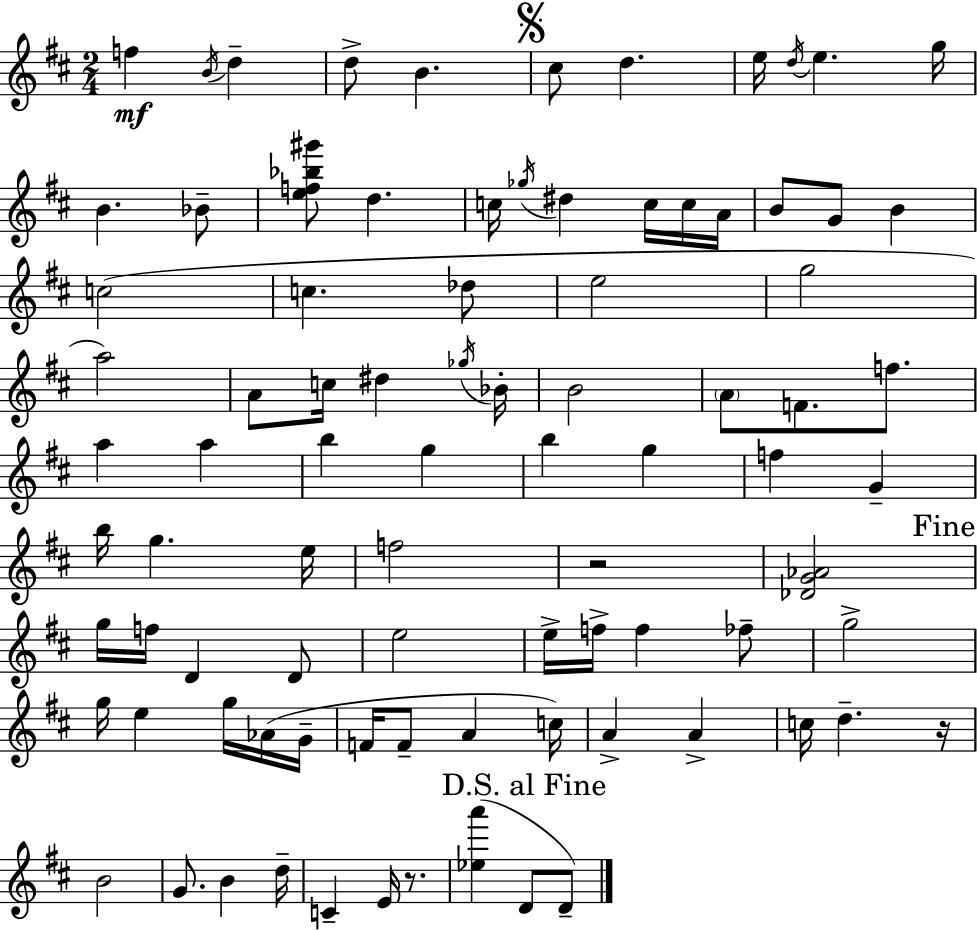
X:1
T:
M:2/4
L:1/8
K:D
!mf!=f2 {/B/2} !tenuto!d2 | !accent!d B3 !segno!| c d3 | e/2 {/d/2} e3 g/2 |
B3 !tenuto!_B | [e=f_b^g'] d3 | =c/2 {/_g/2} ^d2 =c/2 =c/2 A/2 | B G B2 |
(=c4 | =c3 _d | e4 | g4 |
a4) | A =c/2 ^d2 {/_g/2} ._B/2 | B4 | A =F3/2 =f3/2 |
a2 a2 | b2 g2 | b2 g2 | =f2 !tenuto!G2 |
b/2 g3 e/2 | =f4 | z4 | [_DG_A]4 "^Fine"|
g/2 =f/2 D2 D | e4 | !accent!e/2 !accent!=f/2 =f2 !tenuto!_f | !accent!g4 |
g/2 e2 g/2 (_A/2 !tenuto!G/2 | =F/2 !tenuto!=F A2 =c/2) | !accent!A2 !accent!A2 | =c/2 !tenuto!d3 z/2 |
B4 | G3/2 B2 !tenuto!d/2 | !tenuto!=C2 E/2 z3/2 | ([_ea']2 D !tenuto!D) "^D.S. al Fine"|]